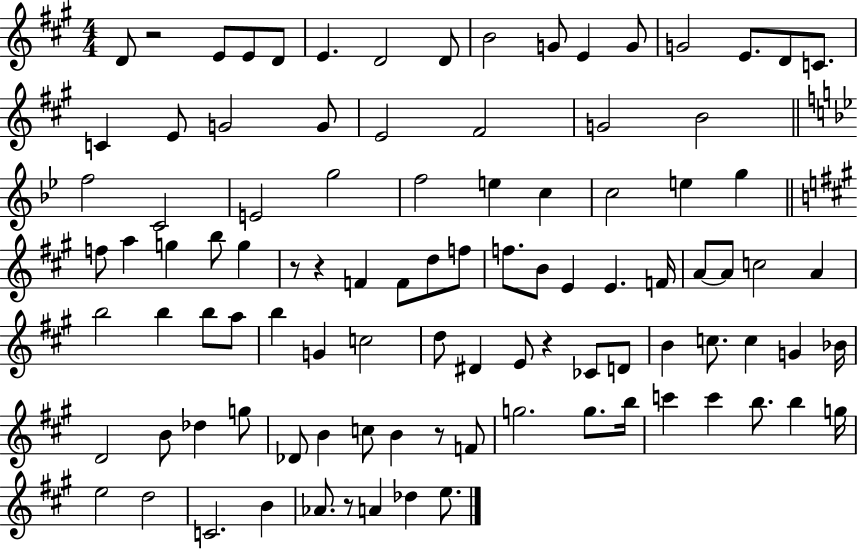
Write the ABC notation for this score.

X:1
T:
M:4/4
L:1/8
K:A
D z4 E E D | E3 D4 D | B4 =G E2 =G | =G4 E3/2 D =C3/2 |
=C2 E =G4 =G | E4 F4 | =G4 B4 ||
K:Gm
f4 C4 | =E4 g4 | f4 =e2 c2 | c4 =e2 g2 ||
K:A
=f a2 =g2 b =g2 | z z2 =F2 =F d =f | =f3/2 B E2 E3 =F/2 | A- A =c4 A2 |
b4 b2 b a | b2 =G2 =c4 | d ^D2 E z2 _C =D | B2 =c3/2 =c2 =G2 _B/2 |
D4 B _d2 =g | _D B2 =c B2 z =F | =g6 =g3/2 b/2 | =c'2 =c'2 b3/2 b2 =g/2 |
e4 d4 | =C6 B2 | _A3/2 z =A2 _d2 e3/2 |]